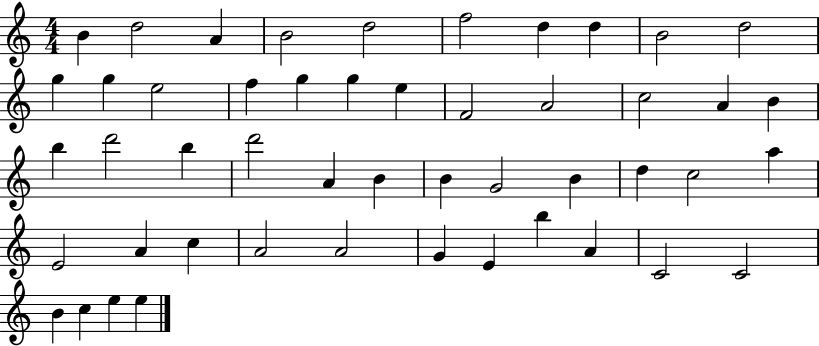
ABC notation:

X:1
T:
M:4/4
L:1/8
K:C
B2 d4 A2 | B4 d4 | f4 d2 d2 | B4 d4 |
g2 g2 e4 | f2 g2 g2 e2 | F4 A4 | c4 A2 B2 |
b2 d'4 b2 | d'4 A2 B2 | B2 G4 B2 | d2 c4 a2 |
E4 A2 c2 | A4 A4 | G2 E2 b2 A2 | C4 C4 |
B2 c2 e2 e2 |]